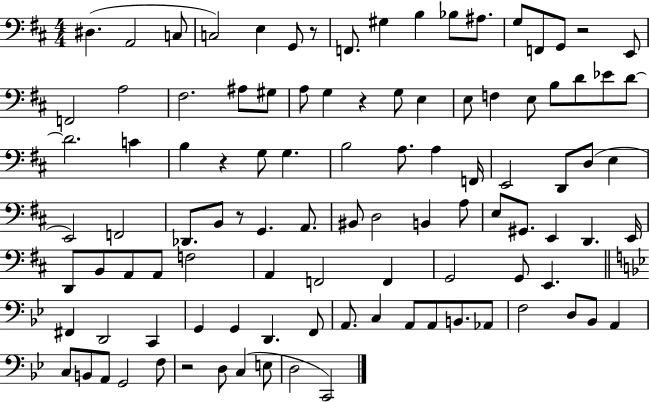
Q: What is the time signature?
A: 4/4